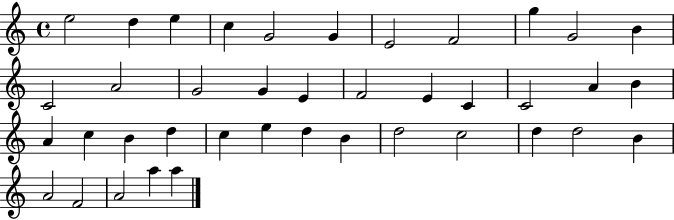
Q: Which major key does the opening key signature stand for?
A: C major